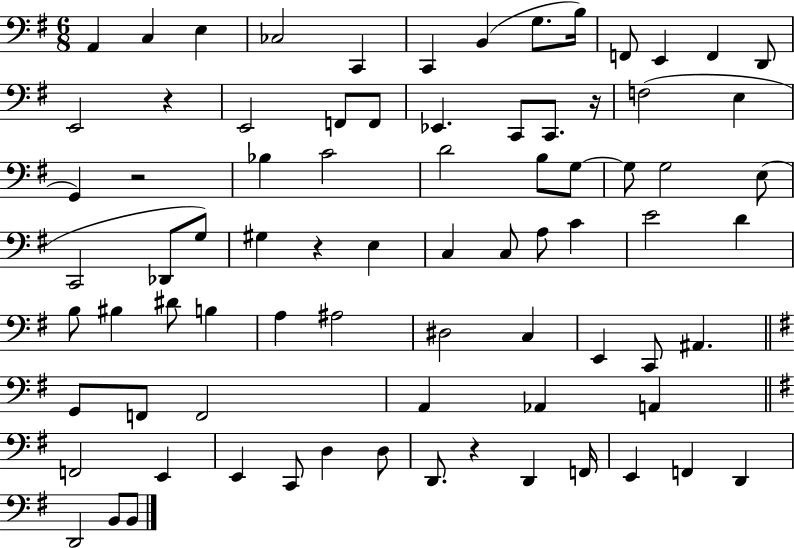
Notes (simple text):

A2/q C3/q E3/q Cb3/h C2/q C2/q B2/q G3/e. B3/s F2/e E2/q F2/q D2/e E2/h R/q E2/h F2/e F2/e Eb2/q. C2/e C2/e. R/s F3/h E3/q G2/q R/h Bb3/q C4/h D4/h B3/e G3/e G3/e G3/h E3/e C2/h Db2/e G3/e G#3/q R/q E3/q C3/q C3/e A3/e C4/q E4/h D4/q B3/e B#3/q D#4/e B3/q A3/q A#3/h D#3/h C3/q E2/q C2/e A#2/q. G2/e F2/e F2/h A2/q Ab2/q A2/q F2/h E2/q E2/q C2/e D3/q D3/e D2/e. R/q D2/q F2/s E2/q F2/q D2/q D2/h B2/e B2/e